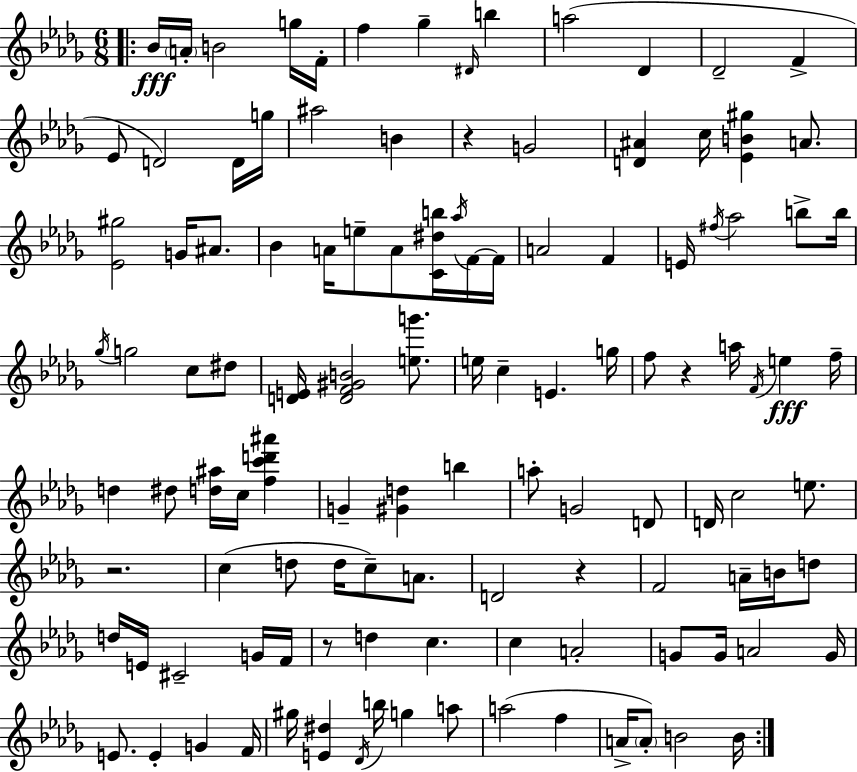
{
  \clef treble
  \numericTimeSignature
  \time 6/8
  \key bes \minor
  \repeat volta 2 { \bar ".|:" bes'16\fff \parenthesize a'16-. b'2 g''16 f'16-. | f''4 ges''4-- \grace { dis'16 } b''4 | a''2( des'4 | des'2-- f'4-> | \break ees'8 d'2) d'16 g''16 | ais''2 b'4 | r4 g'2 | <d' ais'>4 c''16 <ees' b' gis''>4 a'8. | \break <ees' gis''>2 g'16 ais'8. | bes'4 a'16 e''8-- a'8 <c' dis'' b''>16 \acciaccatura { aes''16 } f'16~ f'16 | a'2 f'4 | e'16 \acciaccatura { fis''16 } aes''2 b''8-> b''16 | \break \acciaccatura { ges''16 } g''2 c''8 dis''8 | <d' e'>16 <d' f' gis' b'>2 <e'' g'''>8. | e''16 c''4-- e'4. g''16 | f''8 r4 a''16 \acciaccatura { f'16 } e''4\fff f''16-- | \break d''4 dis''8 <d'' ais''>16 c''16 <f'' c''' d''' ais'''>4 | g'4-- <gis' d''>4 b''4 | a''8-. g'2 d'8 | d'16 c''2 e''8. | \break r2. | c''4( d''8 d''16 c''8--) a'8. | d'2 r4 | f'2 a'16-- b'16 d''8 | \break d''16 e'16 cis'2-- g'16 f'16 | r8 d''4 c''4. | c''4 a'2-. | g'8 g'16 a'2 g'16 | \break e'8. e'4-. g'4 f'16 | gis''16 <e' dis''>4 \acciaccatura { des'16 } b''16 g''4 a''8 | a''2( f''4 | a'16-> \parenthesize a'8-.) b'2 b'16 | \break }
}